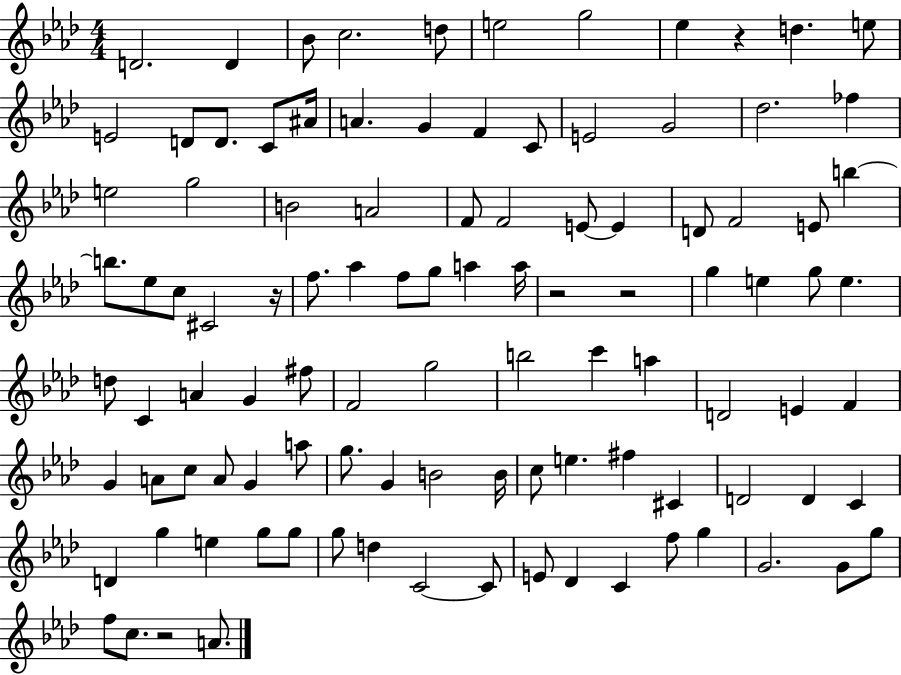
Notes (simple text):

D4/h. D4/q Bb4/e C5/h. D5/e E5/h G5/h Eb5/q R/q D5/q. E5/e E4/h D4/e D4/e. C4/e A#4/s A4/q. G4/q F4/q C4/e E4/h G4/h Db5/h. Fb5/q E5/h G5/h B4/h A4/h F4/e F4/h E4/e E4/q D4/e F4/h E4/e B5/q B5/e. Eb5/e C5/e C#4/h R/s F5/e. Ab5/q F5/e G5/e A5/q A5/s R/h R/h G5/q E5/q G5/e E5/q. D5/e C4/q A4/q G4/q F#5/e F4/h G5/h B5/h C6/q A5/q D4/h E4/q F4/q G4/q A4/e C5/e A4/e G4/q A5/e G5/e. G4/q B4/h B4/s C5/e E5/q. F#5/q C#4/q D4/h D4/q C4/q D4/q G5/q E5/q G5/e G5/e G5/e D5/q C4/h C4/e E4/e Db4/q C4/q F5/e G5/q G4/h. G4/e G5/e F5/e C5/e. R/h A4/e.